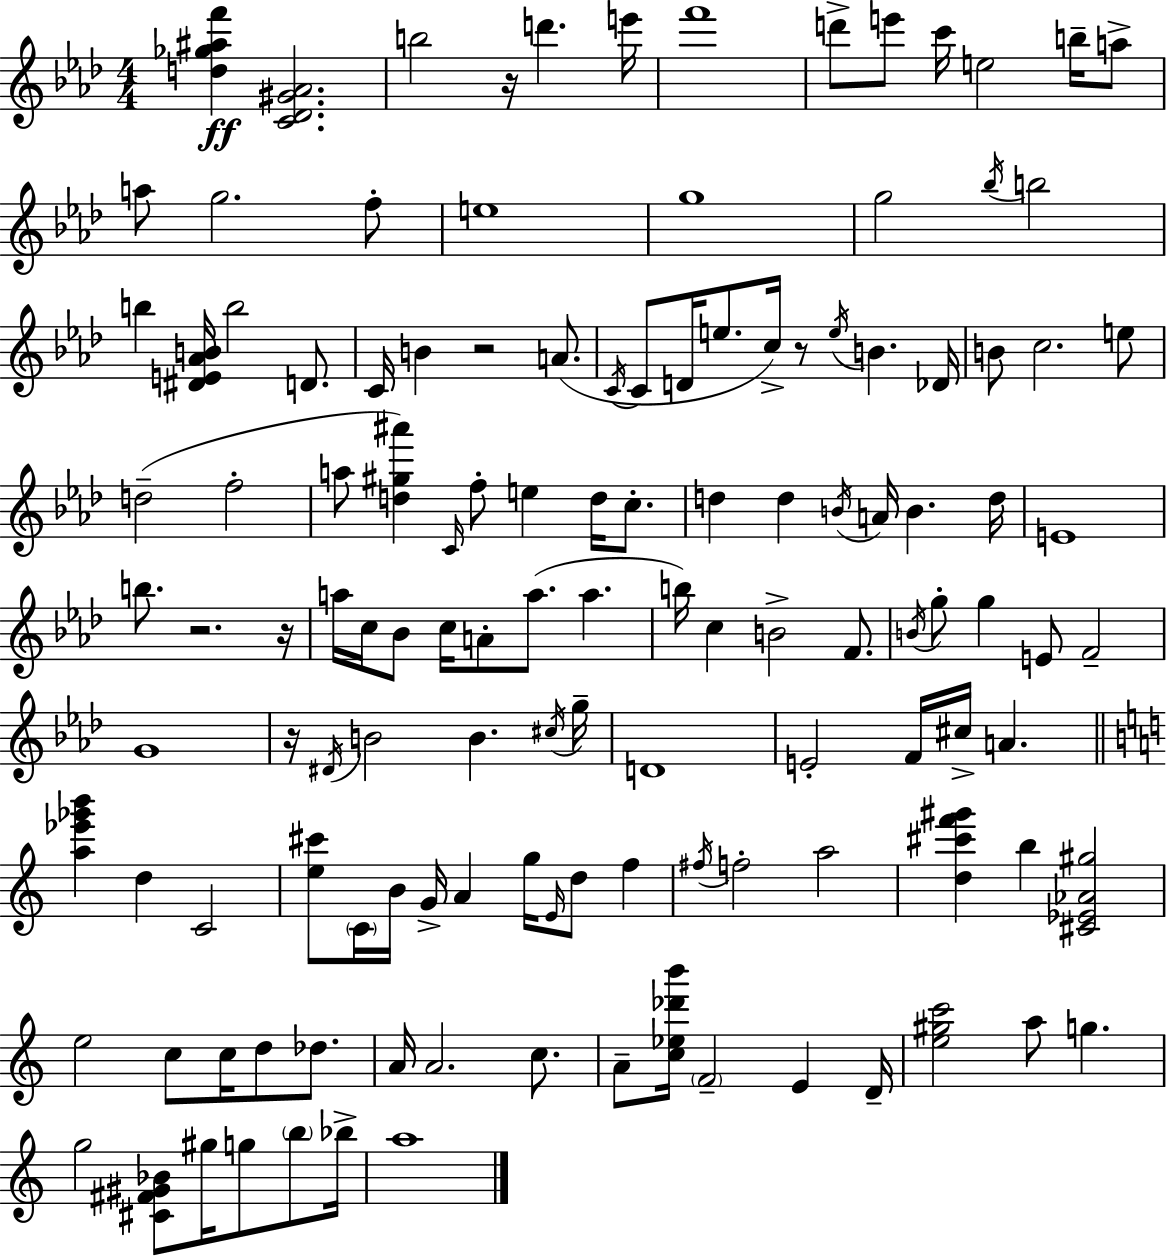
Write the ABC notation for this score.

X:1
T:
M:4/4
L:1/8
K:Fm
!ff![=d_g^af']2 [C_D^G_A]6 | =b4 z/2 =d'3 =e'/2 | f'8 | !accent!=d' =e' c'/2 =e4 !tenuto!=b/2 !accent!=a |
=a g6 .f | =e8 | g8 | g4 {/b/2} =b4 |
=b2 [^D=EA=B]/2 =b4 =D3/2 | C/2 =B2 z4 (=A3/2 | {/C/2} C =D/2 =e3/2 !accent!c/2) z {/=e/2} =B3 _D/2 | =B c6 =e |
(!tenuto!=d4 .f4 | =a [=d^g^a']2) {C/2} .f =e2 =d/2 .c3/2 | =d2 =d2 {/=B/2} =A/2 =B3 =d/2 | =E8 |
=b3/2 z6 z/2 | =a/2 c/2 B c/2 .=A (=a3/2 =a3 | =b/2) c2 !accent!=B4 F3/2 | {/=B/2} .g g2 =E !tenuto!F4 |
G8 | z/2 {/^D/2} =B4 =B3 {/^c/2} !tenuto!g/2 | =D8 | .=E4 F/2 !accent!^c/2 =A3 ||
K:C
[a_e'_g'b']2 d2 C4 | [e^c'] =C/2 B/2 !accent!G/2 A2 g/2 {E/2} d f2 | {/^f/2} .=f4 a4 | [d^c'f'^g']2 b2 [^C_E_A^g]4 |
e4 c c/2 d _d3/2 | A/2 A6 c3/2 | !tenuto!A [c_e_d'b']/2 !tenuto!F4 =E2 !tenuto!=D/2 | [e^gc']4 a =g3 |
g4 [^C^F^G_B] ^g/2 =g =b !accent!_b/2 | a8 |]